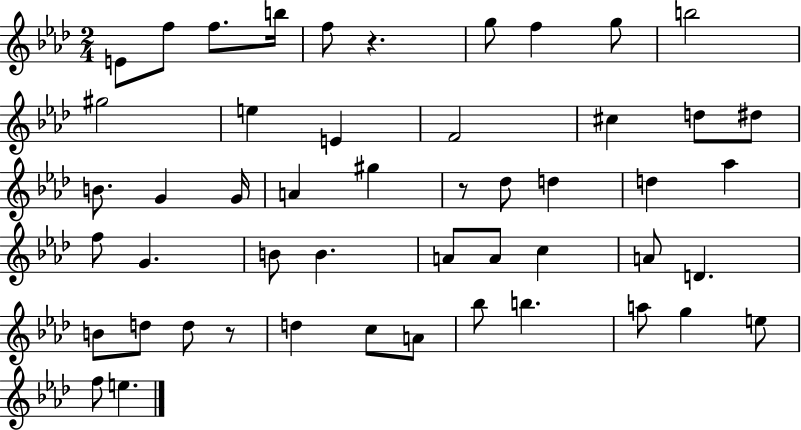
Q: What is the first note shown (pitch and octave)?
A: E4